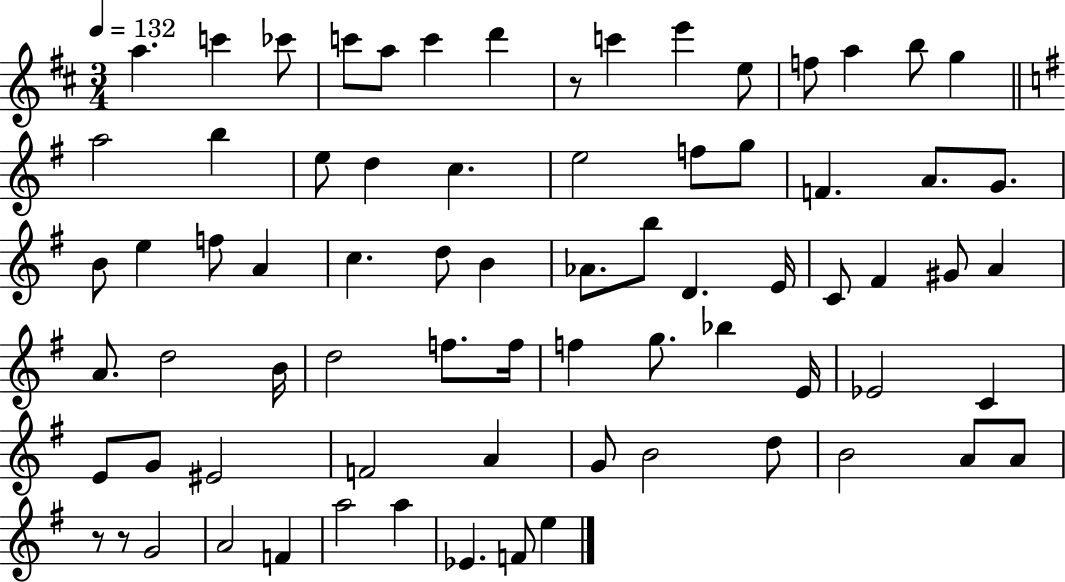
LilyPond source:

{
  \clef treble
  \numericTimeSignature
  \time 3/4
  \key d \major
  \tempo 4 = 132
  a''4. c'''4 ces'''8 | c'''8 a''8 c'''4 d'''4 | r8 c'''4 e'''4 e''8 | f''8 a''4 b''8 g''4 | \break \bar "||" \break \key g \major a''2 b''4 | e''8 d''4 c''4. | e''2 f''8 g''8 | f'4. a'8. g'8. | \break b'8 e''4 f''8 a'4 | c''4. d''8 b'4 | aes'8. b''8 d'4. e'16 | c'8 fis'4 gis'8 a'4 | \break a'8. d''2 b'16 | d''2 f''8. f''16 | f''4 g''8. bes''4 e'16 | ees'2 c'4 | \break e'8 g'8 eis'2 | f'2 a'4 | g'8 b'2 d''8 | b'2 a'8 a'8 | \break r8 r8 g'2 | a'2 f'4 | a''2 a''4 | ees'4. f'8 e''4 | \break \bar "|."
}